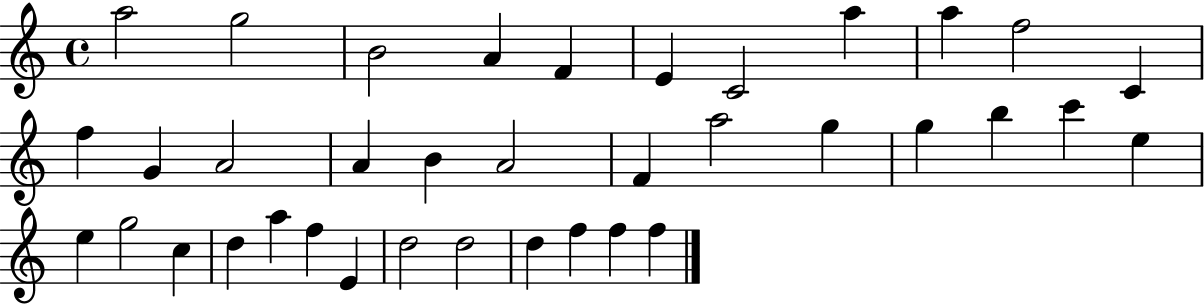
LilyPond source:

{
  \clef treble
  \time 4/4
  \defaultTimeSignature
  \key c \major
  a''2 g''2 | b'2 a'4 f'4 | e'4 c'2 a''4 | a''4 f''2 c'4 | \break f''4 g'4 a'2 | a'4 b'4 a'2 | f'4 a''2 g''4 | g''4 b''4 c'''4 e''4 | \break e''4 g''2 c''4 | d''4 a''4 f''4 e'4 | d''2 d''2 | d''4 f''4 f''4 f''4 | \break \bar "|."
}